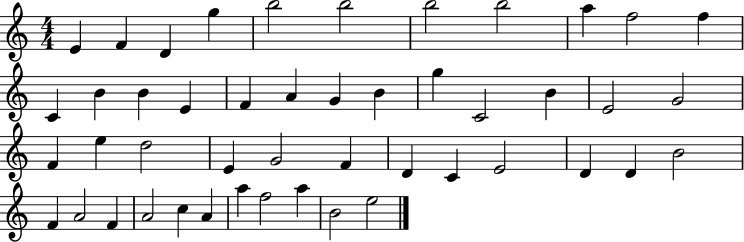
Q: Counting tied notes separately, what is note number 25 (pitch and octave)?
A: F4